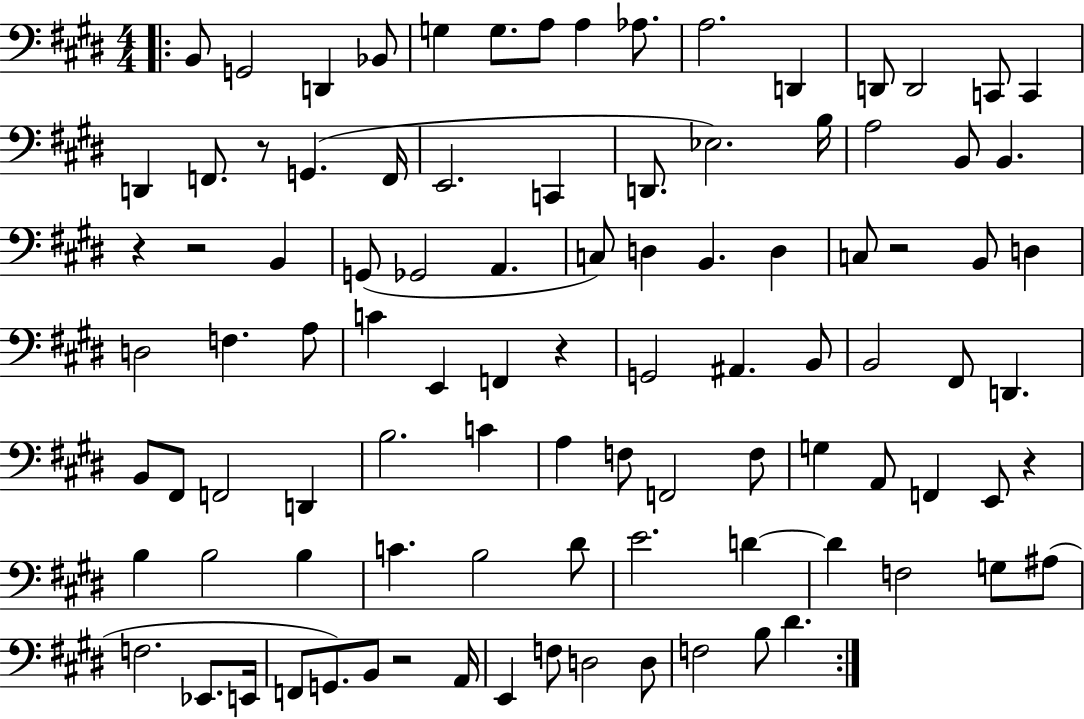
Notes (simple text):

B2/e G2/h D2/q Bb2/e G3/q G3/e. A3/e A3/q Ab3/e. A3/h. D2/q D2/e D2/h C2/e C2/q D2/q F2/e. R/e G2/q. F2/s E2/h. C2/q D2/e. Eb3/h. B3/s A3/h B2/e B2/q. R/q R/h B2/q G2/e Gb2/h A2/q. C3/e D3/q B2/q. D3/q C3/e R/h B2/e D3/q D3/h F3/q. A3/e C4/q E2/q F2/q R/q G2/h A#2/q. B2/e B2/h F#2/e D2/q. B2/e F#2/e F2/h D2/q B3/h. C4/q A3/q F3/e F2/h F3/e G3/q A2/e F2/q E2/e R/q B3/q B3/h B3/q C4/q. B3/h D#4/e E4/h. D4/q D4/q F3/h G3/e A#3/e F3/h. Eb2/e. E2/s F2/e G2/e. B2/e R/h A2/s E2/q F3/e D3/h D3/e F3/h B3/e D#4/q.